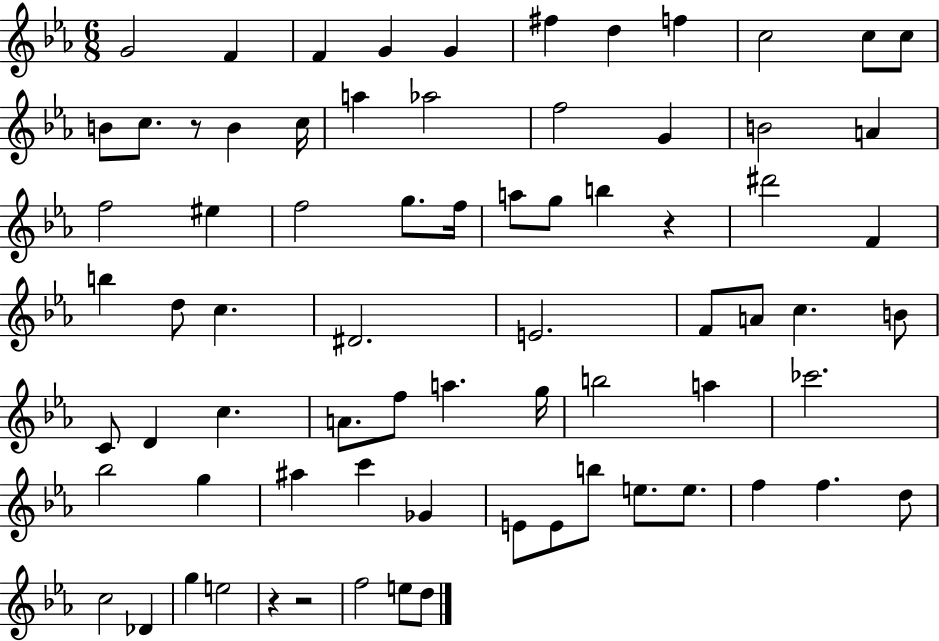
G4/h F4/q F4/q G4/q G4/q F#5/q D5/q F5/q C5/h C5/e C5/e B4/e C5/e. R/e B4/q C5/s A5/q Ab5/h F5/h G4/q B4/h A4/q F5/h E#5/q F5/h G5/e. F5/s A5/e G5/e B5/q R/q D#6/h F4/q B5/q D5/e C5/q. D#4/h. E4/h. F4/e A4/e C5/q. B4/e C4/e D4/q C5/q. A4/e. F5/e A5/q. G5/s B5/h A5/q Cb6/h. Bb5/h G5/q A#5/q C6/q Gb4/q E4/e E4/e B5/e E5/e. E5/e. F5/q F5/q. D5/e C5/h Db4/q G5/q E5/h R/q R/h F5/h E5/e D5/e